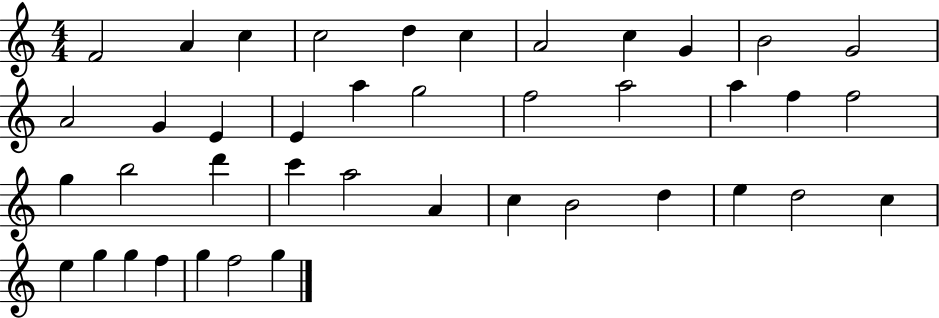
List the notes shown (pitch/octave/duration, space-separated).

F4/h A4/q C5/q C5/h D5/q C5/q A4/h C5/q G4/q B4/h G4/h A4/h G4/q E4/q E4/q A5/q G5/h F5/h A5/h A5/q F5/q F5/h G5/q B5/h D6/q C6/q A5/h A4/q C5/q B4/h D5/q E5/q D5/h C5/q E5/q G5/q G5/q F5/q G5/q F5/h G5/q